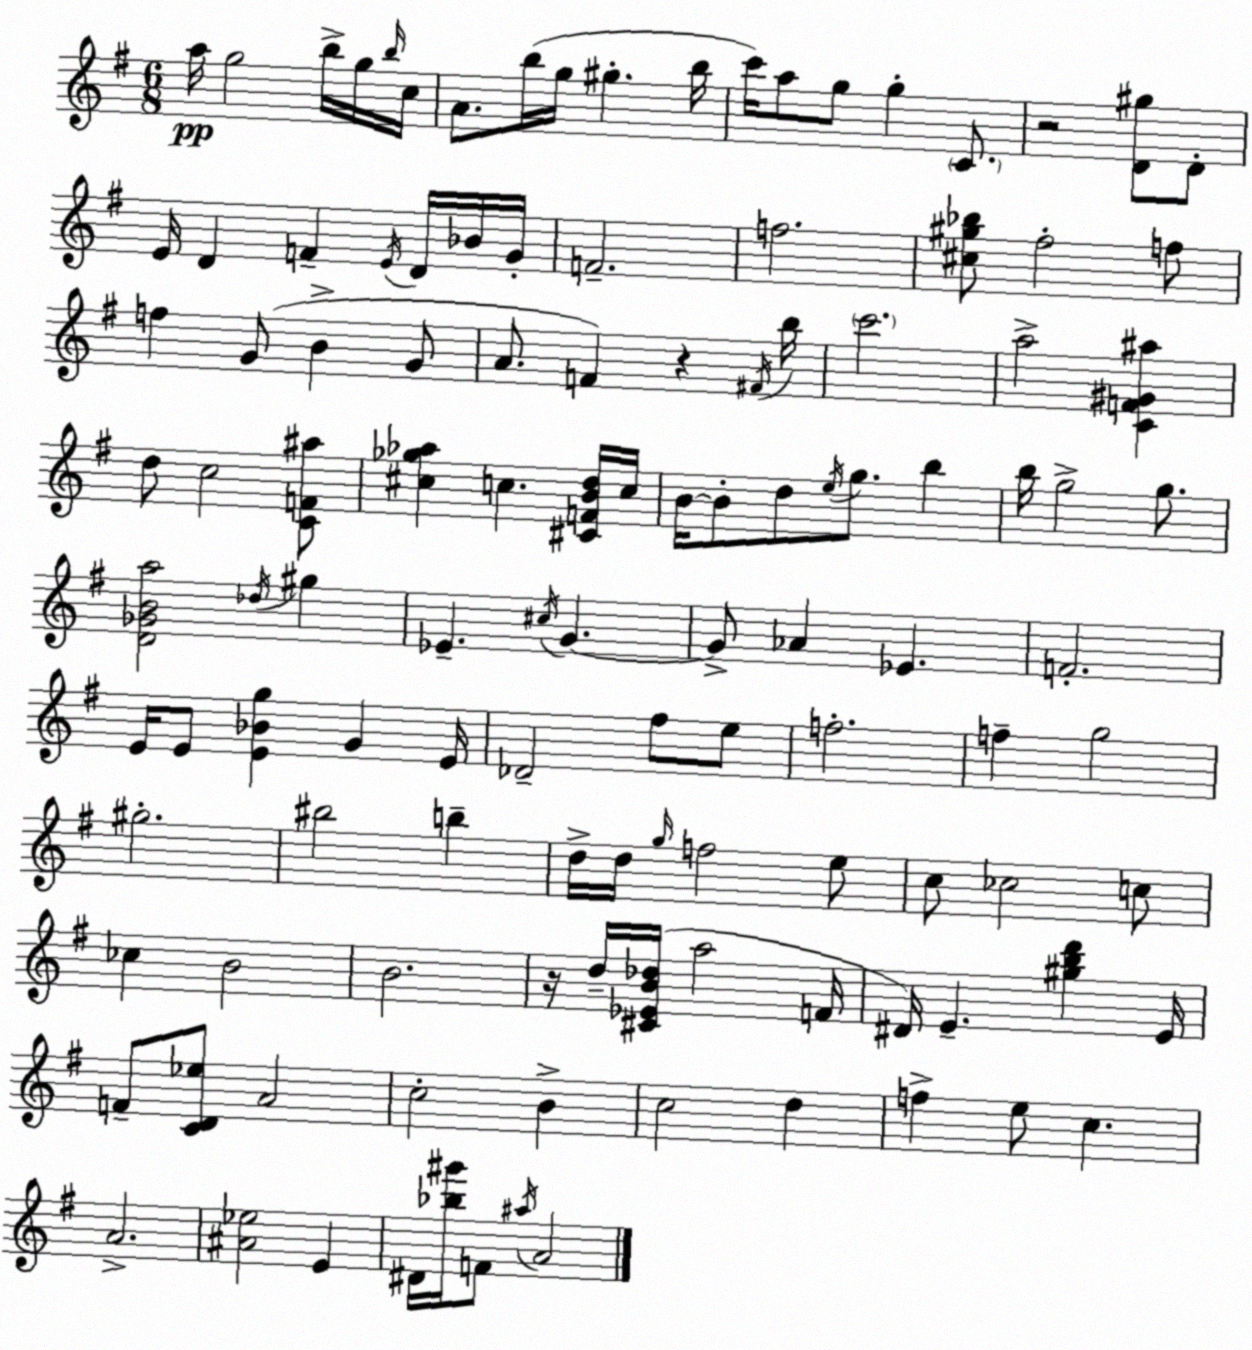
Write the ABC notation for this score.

X:1
T:
M:6/8
L:1/8
K:Em
!pp!a/2 g4 !accent!b/2 g/2 {b/2} c/2 | A3/2 (b/2 g/2 .^g3 b/2 | c'/2) a g .g2 C3/2 | z4 [D^g] .D |
E/2 D2 !tenuto!=F2 {/E/2} D/2 _B/2 .G/2 | !tenuto!=F6 | =f6 | [^c^g_b] .f4 =f |
=f2 (G !accent!B2 G | A3/2 =F2) z2 {/^F/2} b/2 | c'6 | !accent!a4 [C=F^G^a]2 |
d c4 [C=F^a] | [^c_g_a]2 =c3 [^C=FBd]/2 =c/2 | B/2- .B d {/e/2} g3/2 b2 | b/2 !accent!g4 g3/2 |
[D_GBa]4 {/_d/2} ^g2 | !tenuto!_E3 {/^c/2} G3- | !accent!G _A2 _E3 | .=F6 |
E/2 E [E_Bg]2 G2 E/2 | !tenuto!_D4 f e | .=f6 | !tenuto!=f2 g4 |
.^g6 | ^b4 !tenuto!=b2 | !accent!d/2 d/2 {g/2} =f4 e | c _c4 =c |
_c2 B4 | B6 | z/2 !tenuto!d/2 ([^C_EB_d]/2 a4 =F/2 | ^D/2) !tenuto!E3 [^gb=d']2 E/2 |
!tenuto!=F [CD_e] A4 | .c4 !accent!B2 | c4 d2 | !accent!=f2 e c3 |
!accent!A6 | [^A_e]4 =E2 | ^D/2 [_b^g']/2 =F {/^a/2} =A4 |]